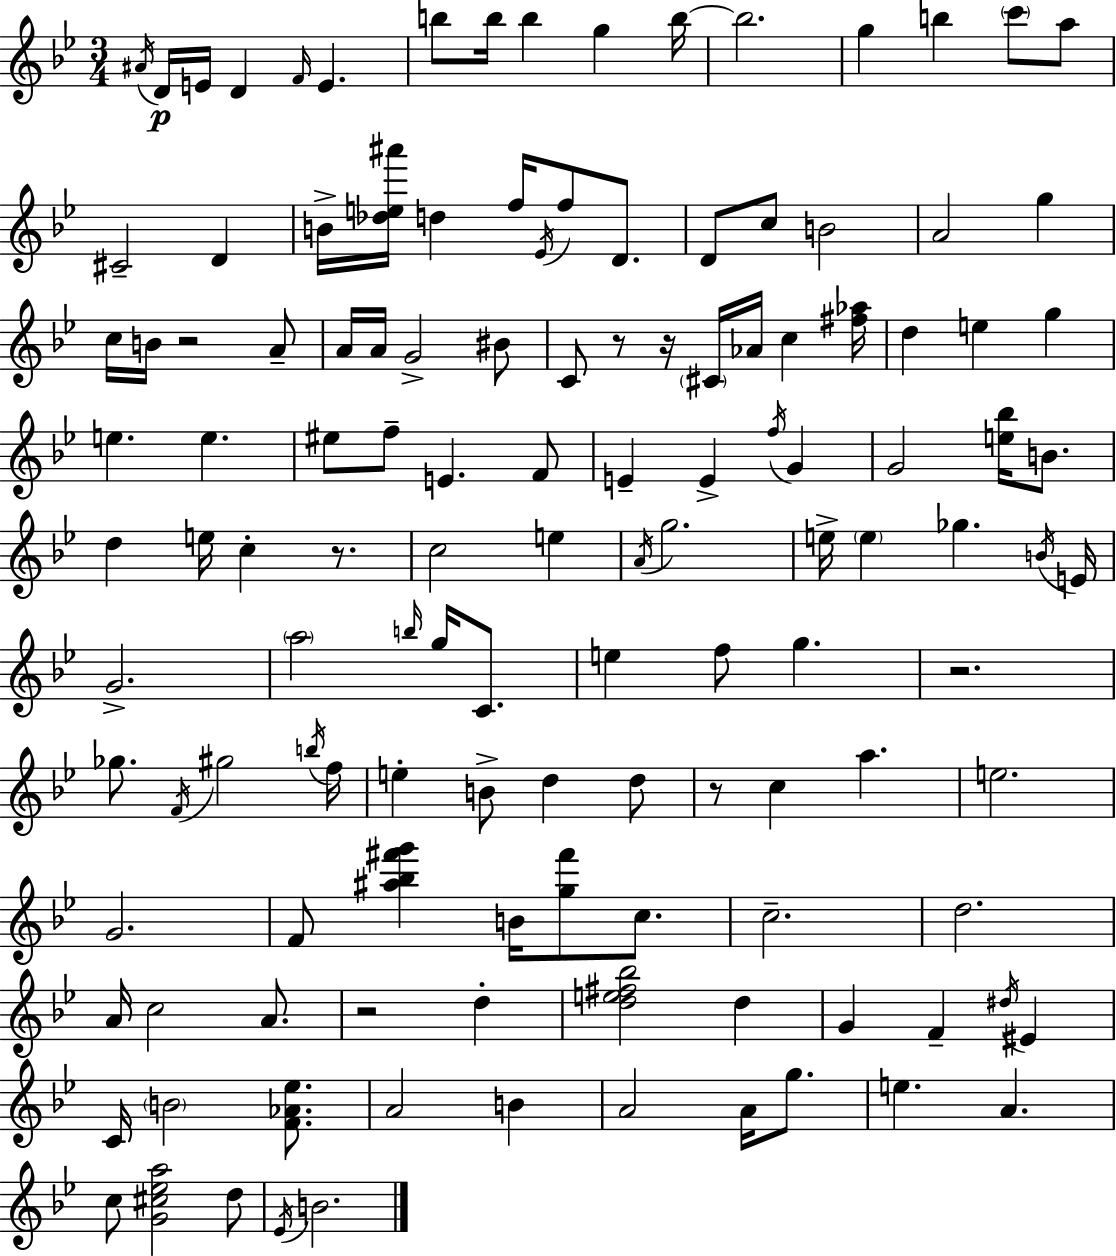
{A#4/s} D4/s E4/s D4/q {F4/s} E4/q. B5/e B5/s B5/q G5/q B5/s B5/h. G5/q B5/q C6/e A5/e C#4/h D4/q B4/s [Db5,E5,A#6]/s D5/q F5/s {Eb4/s} F5/e D4/e. D4/e C5/e B4/h A4/h G5/q C5/s B4/s R/h A4/e A4/s A4/s G4/h B#4/e C4/e R/e R/s C#4/s Ab4/s C5/q [F#5,Ab5]/s D5/q E5/q G5/q E5/q. E5/q. E#5/e F5/e E4/q. F4/e E4/q E4/q {F5/s} G4/q G4/h [E5,Bb5]/s B4/e. D5/q E5/s C5/q R/e. C5/h E5/q {A4/s} G5/h. E5/s E5/q Gb5/q. {B4/s} E4/s G4/h. A5/h {B5/s} G5/s C4/e. E5/q F5/e G5/q. R/h. Gb5/e. {F4/s} G#5/h {B5/s} F5/s E5/q B4/e D5/q D5/e R/e C5/q A5/q. E5/h. G4/h. F4/e [A#5,Bb5,F#6,G6]/q B4/s [G5,F#6]/e C5/e. C5/h. D5/h. A4/s C5/h A4/e. R/h D5/q [D5,E5,F#5,Bb5]/h D5/q G4/q F4/q {D#5/s} E#4/q C4/s B4/h [F4,Ab4,Eb5]/e. A4/h B4/q A4/h A4/s G5/e. E5/q. A4/q. C5/e [G4,C#5,Eb5,A5]/h D5/e {Eb4/s} B4/h.